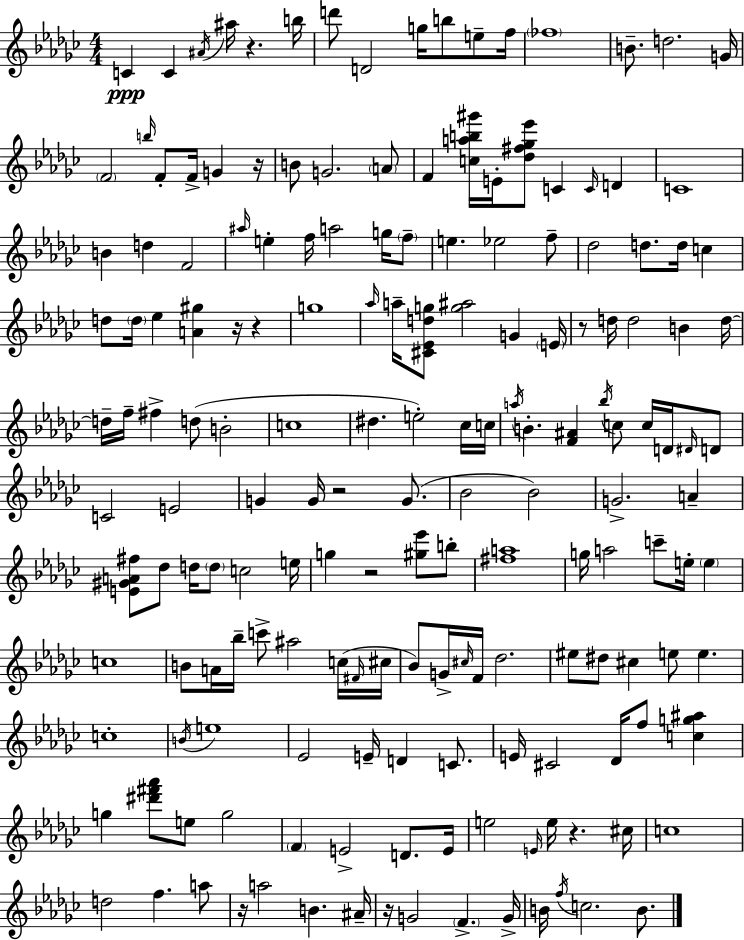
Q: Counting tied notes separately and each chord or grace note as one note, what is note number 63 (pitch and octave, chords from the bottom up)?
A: D5